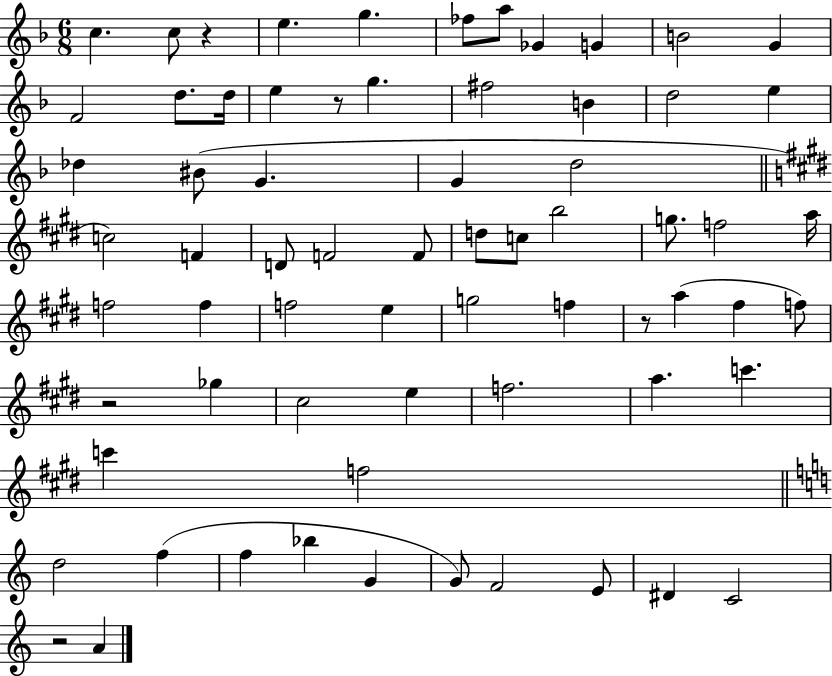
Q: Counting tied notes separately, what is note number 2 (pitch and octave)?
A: C5